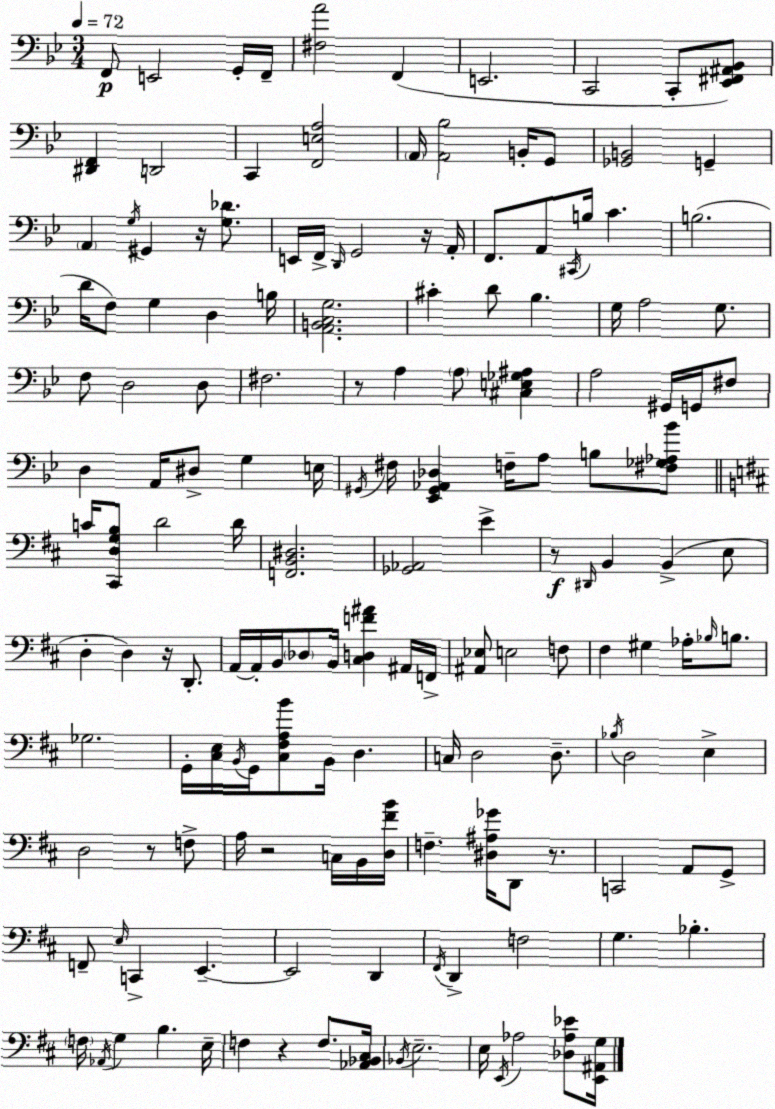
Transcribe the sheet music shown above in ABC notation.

X:1
T:
M:3/4
L:1/8
Q:1/4=72
K:Bb clef=bass
!p!F,, =E,,4 .G,,/2 !tenuto!F,,/2 | [^F,A]4 (=F,,2 | =E,,6 | C,,4 .C,, [E,,^F,,^A,,B,,]) |
[^D,,F,,]2 =D,,4 | C,,2 [F,,=E,A,]4 | A,,/2 [A,,B,]4 .=B,,/2 G,, | [_G,,=B,,]4 !tenuto!=G,,2 |
A,,2 {/G,/2} ^G,,2 z/2 [=G,_D]3/2 | =E,,/2 !accent!F,,/2 {D,,/2} G,,4 z/2 .A,,/2 | F,,3/2 A,, {/^C,,/2} =B,/2 =C3 | (=B,6 |
D/2 F,) G,2 D,2 =B,/2 | [A,,=B,,C,G,]6 | .^C2 D B,3 | G,/2 A,4 G,3/2 |
F, D,4 D, | ^F,6 | z A,2 A, [^C,=E,_G,^A,]2 | A,4 ^G,,/2 =G,,/2 ^F, |
D,2 A,,/2 !accent!^D, G,2 =E,/2 | {/^G,,/2} ^F,/2 [E,,^G,,_A,,_D,]2 !tenuto!=F,/2 =A, =B, [^F,_G,_A,_B] ||
K:D clef=bass
=C/2 [^C,,D,G,B,] D4 D/2 | [=F,,B,,^D,]6 | [_G,,_A,,]4 !accent!E2 | !f!z {^D,,/2} B,,2 (!accent!B,,2 E, |
.D,2 D,2) z/2 .D,,3/2 | A,,/2- .A,,/2 B,,/2 _D, B,,/2 [C,=D,=F^A]2 ^A,,/2 !accent!=F,,/2 | [^A,,_E,] =E,4 =F, | F,2 ^G,2 ._A,/2 {_B,/2} =B,3/2 |
_G,6 | .G,,/2 [C,E,]/2 {/B,,/2} G,,/2 [C,F,A,B] B,,/2 D,3 | =C,/2 D,4 !tenuto!D,3/2 | {/_B,/2} D,4 !accent!E,2 |
D,4 z !accent!=F, | A,/2 z4 =C,/2 B,,/2 [D,FB]/2 | !tenuto!=F,3 [^D,^A,_G]/2 =D,, z3/2 | =C,,4 A,, !accent!G,, |
!tenuto!=F,, {E,/2} !accent!=C,,2 !tenuto!E,,3- | E,,4 D,,2 | {/F,,/2} !accent!D,,2 =F,4 | G,3 ._B,3 |
=F,/2 {/_A,,/2} G,2 B,3 !tenuto!E,/2 | =F,2 z2 =F,3/2 [_A,,_B,,C,]/2 | {/_B,,/2} !tenuto!E,6 | E,/2 {/E,,/2} _A,4 [_D,_A,_E] [=E,,^A,,G,]/2 |]